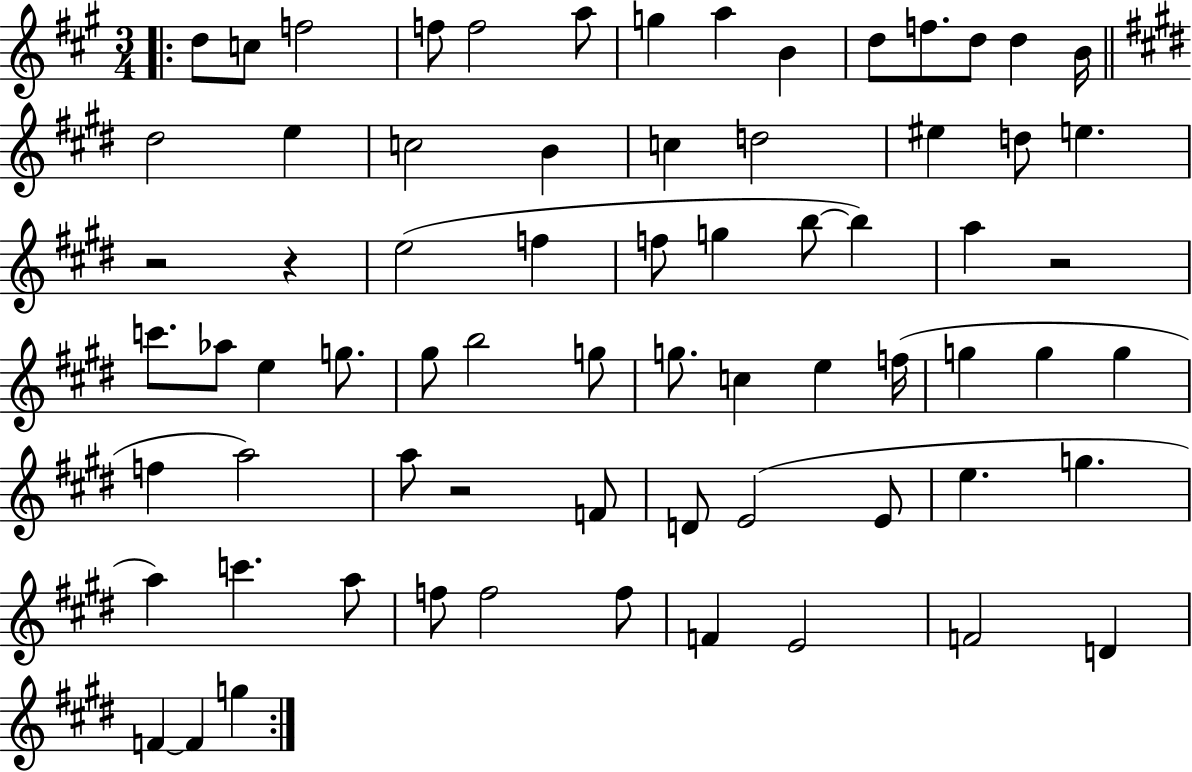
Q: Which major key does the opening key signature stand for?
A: A major